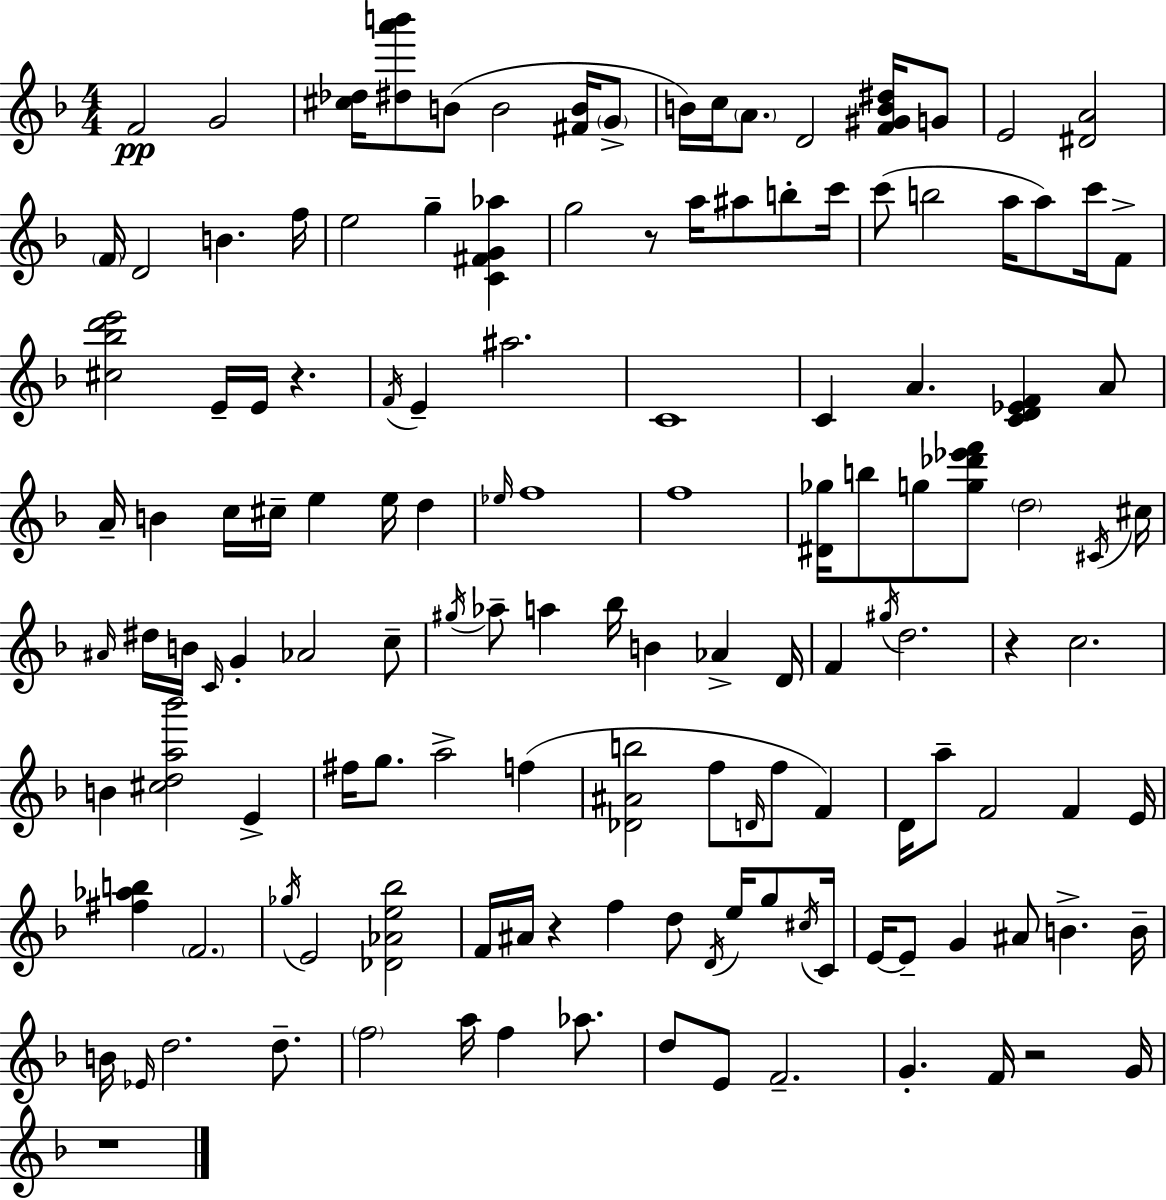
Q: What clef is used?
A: treble